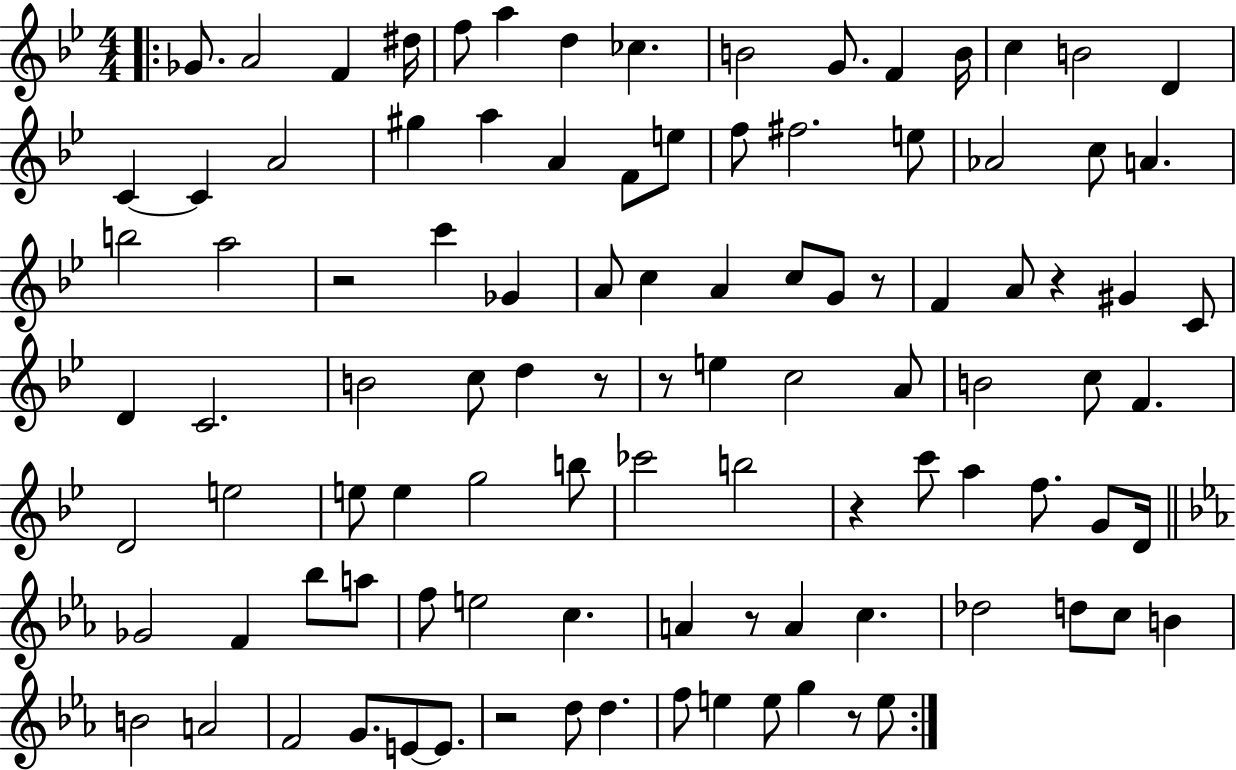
Gb4/e. A4/h F4/q D#5/s F5/e A5/q D5/q Cb5/q. B4/h G4/e. F4/q B4/s C5/q B4/h D4/q C4/q C4/q A4/h G#5/q A5/q A4/q F4/e E5/e F5/e F#5/h. E5/e Ab4/h C5/e A4/q. B5/h A5/h R/h C6/q Gb4/q A4/e C5/q A4/q C5/e G4/e R/e F4/q A4/e R/q G#4/q C4/e D4/q C4/h. B4/h C5/e D5/q R/e R/e E5/q C5/h A4/e B4/h C5/e F4/q. D4/h E5/h E5/e E5/q G5/h B5/e Cb6/h B5/h R/q C6/e A5/q F5/e. G4/e D4/s Gb4/h F4/q Bb5/e A5/e F5/e E5/h C5/q. A4/q R/e A4/q C5/q. Db5/h D5/e C5/e B4/q B4/h A4/h F4/h G4/e. E4/e E4/e. R/h D5/e D5/q. F5/e E5/q E5/e G5/q R/e E5/e